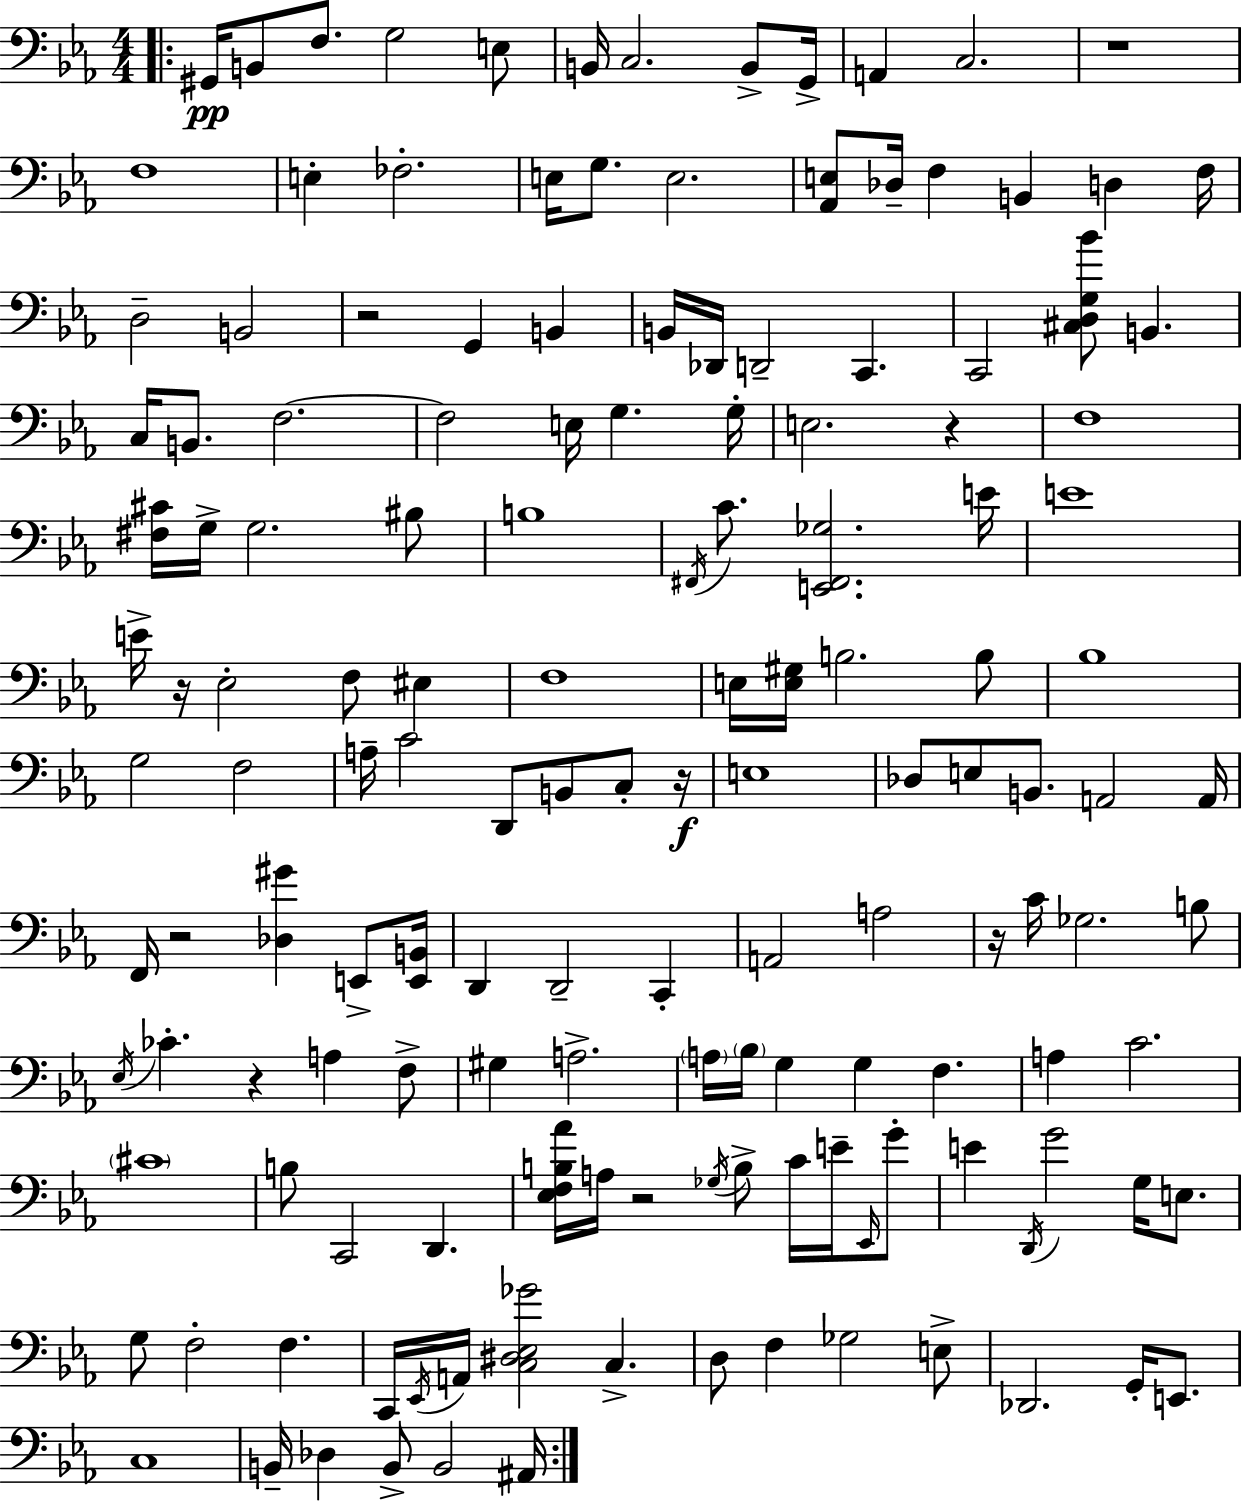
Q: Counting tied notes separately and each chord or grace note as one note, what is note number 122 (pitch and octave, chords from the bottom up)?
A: C2